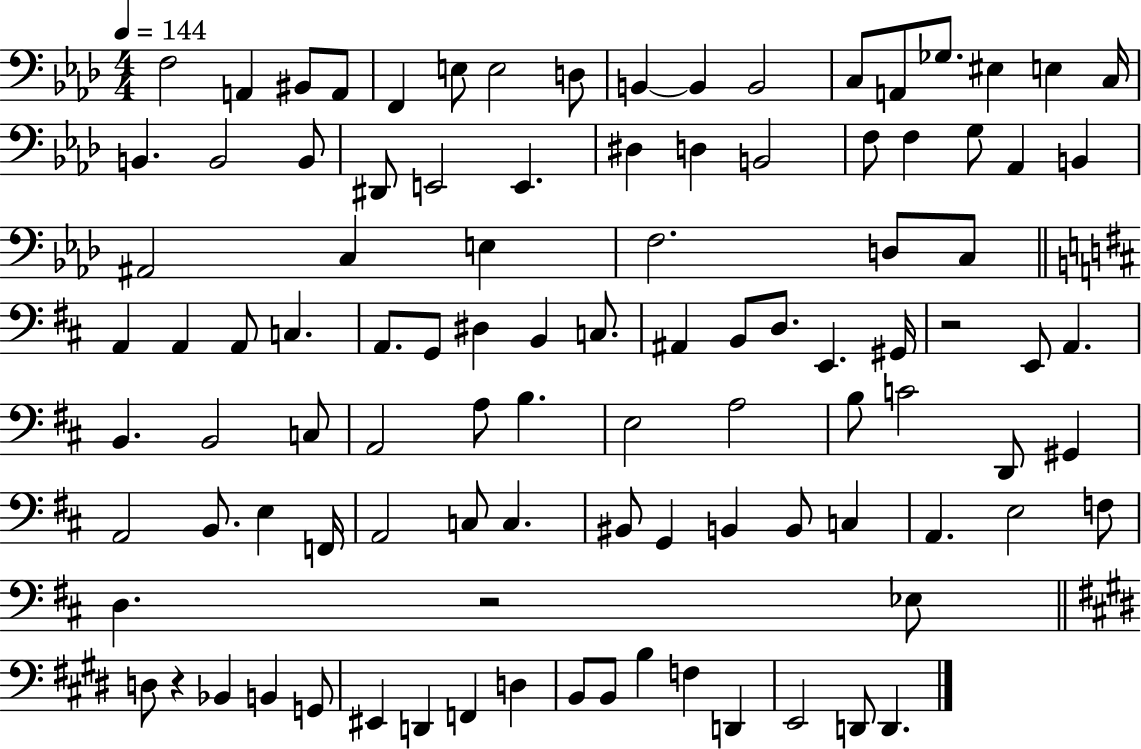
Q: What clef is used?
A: bass